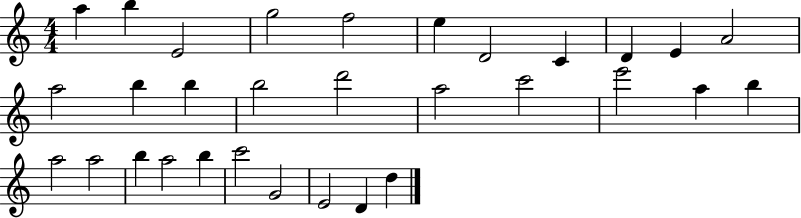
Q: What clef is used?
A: treble